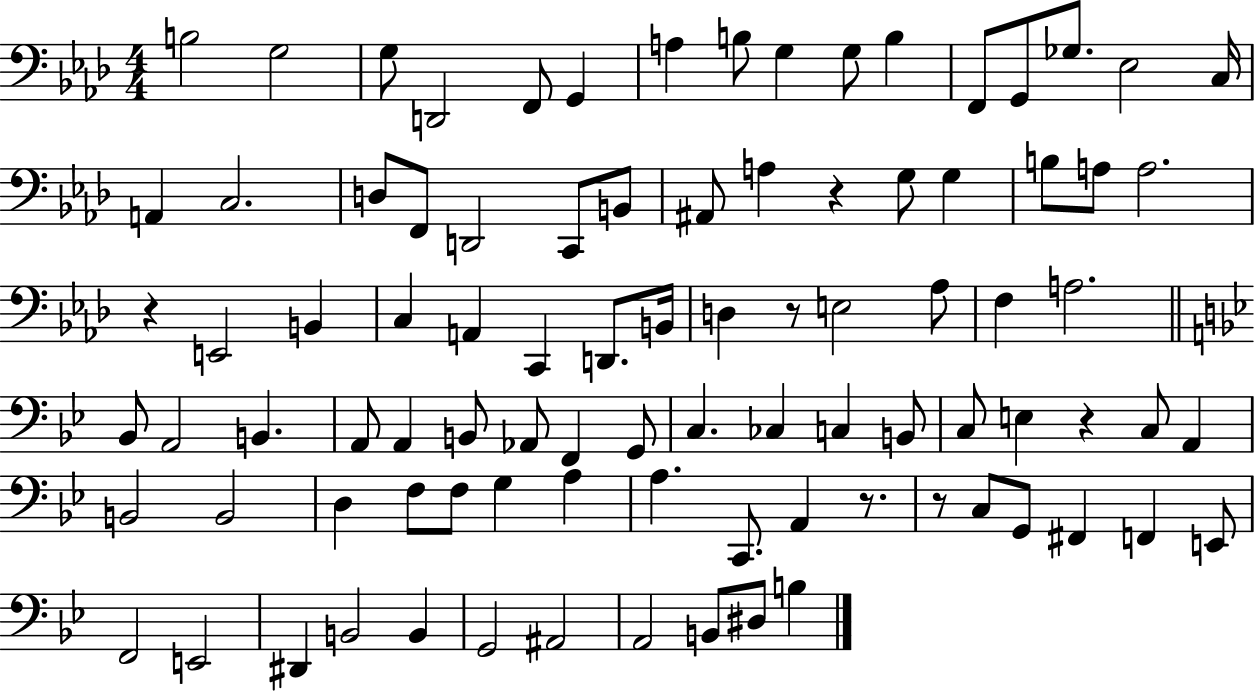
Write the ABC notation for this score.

X:1
T:
M:4/4
L:1/8
K:Ab clef=bass
=B,4 G,4 | G, =D,,4 F,, G,,2 | =A,2 =B, G,2 G, =B,2 | F,, G,, _G,3/2 E,4 C,/2 |
=A,,2 C,6 | =D, F,, =D,,4 C,, =B,, | ^A,, =A,2 z2 G, G,2 | =B, =A, =A,6 |
z2 =E,,4 =B,,2 | C,2 =A,,2 C,,2 =D,,3/2 =B,,/2 | =D,2 z =E,4 A, | F,2 =A,6 ||
K:Gm clef=bass
B,, A,,4 =B,,3 | A,, A,,2 =B,, _A,, F,,2 G,, | C,3 _C,2 =C,2 =B,, | C, =E,2 z2 C, A,,2 |
=B,,4 =B,,4 | D,2 F, F, G,2 A,2 | A,3 C,,3/2 A,,2 z3/2 | z C, G,, ^F,,2 =F,,2 =E,, |
F,,4 =E,,4 | ^D,,2 =B,,4 =B,,2 | G,,4 ^A,,4 | A,,4 =B,, ^D, =B,2 |]